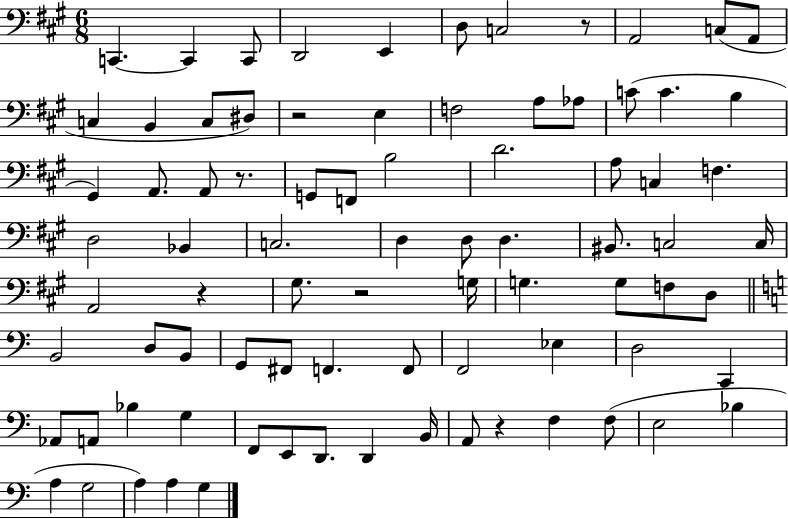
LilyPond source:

{
  \clef bass
  \numericTimeSignature
  \time 6/8
  \key a \major
  c,4.~ c,4 c,8 | d,2 e,4 | d8 c2 r8 | a,2 c8( a,8 | \break c4 b,4 c8 dis8) | r2 e4 | f2 a8 aes8 | c'8( c'4. b4 | \break gis,4) a,8. a,8 r8. | g,8 f,8 b2 | d'2. | a8 c4 f4. | \break d2 bes,4 | c2. | d4 d8 d4. | bis,8. c2 c16 | \break a,2 r4 | gis8. r2 g16 | g4. g8 f8 d8 | \bar "||" \break \key c \major b,2 d8 b,8 | g,8 fis,8 f,4. f,8 | f,2 ees4 | d2 c,4 | \break aes,8 a,8 bes4 g4 | f,8 e,8 d,8. d,4 b,16 | a,8 r4 f4 f8( | e2 bes4 | \break a4 g2 | a4) a4 g4 | \bar "|."
}